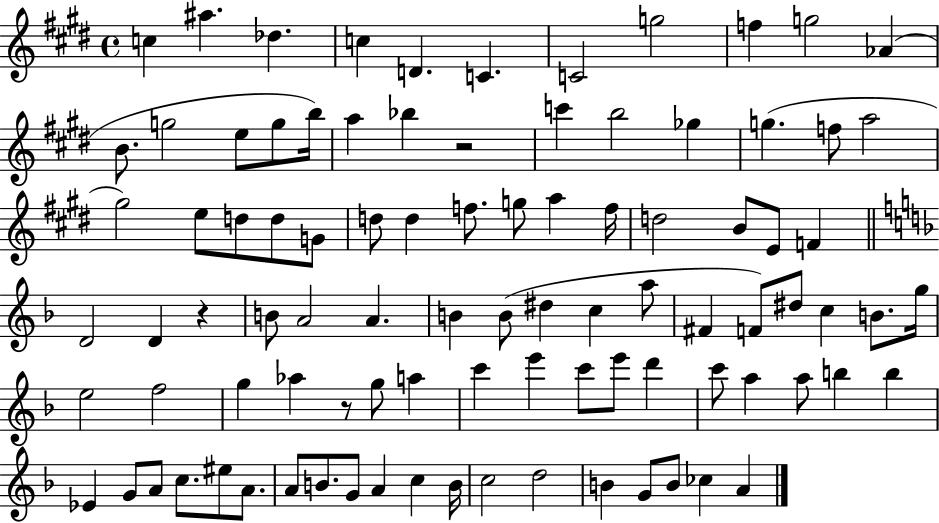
X:1
T:
M:C
L:1/8
K:E
=c2 ^a3 _d3 | =c2 =D3 =C3 | =C4 =g4 | =f2 =g4 (_A2 |
B3/2 =g4 e =g b/2) | a2 _b2 z4 | =c'2 b4 _g2 | (=g3 =f a4 |
g4) e =d =d =G | =d =d2 =f3/2 =g a2 =f/2 | =d4 B E =F2 ||
K:Dm
D4 D2 z2 | =B A4 A3 | =B2 (=B ^d2 c2 a | ^F2 =F) ^d c2 =B3/2 g/2 |
e4 f4 | g2 _a2 z g =a2 | c'2 e'2 c' e' d'2 | c' a2 a =b2 =b2 |
_E2 G A c3/2 ^e A3/2 | A =B3/2 G A2 c2 =B/2 | c4 d4 | =B2 G =B _c2 A2 |]